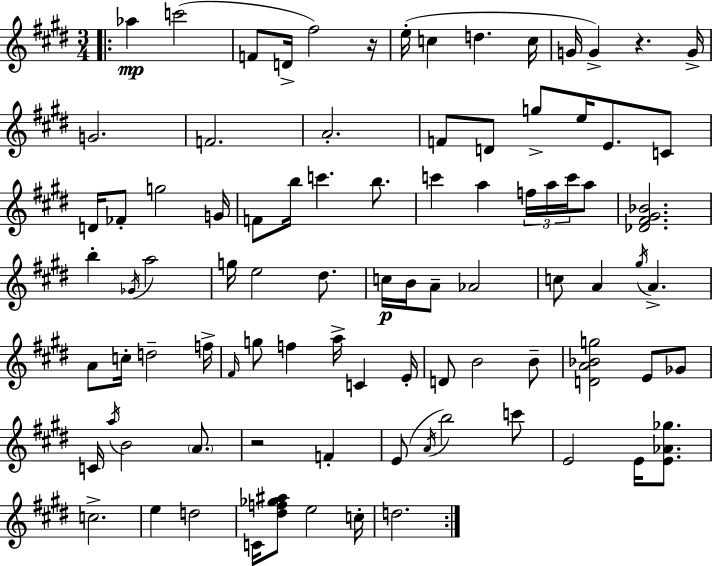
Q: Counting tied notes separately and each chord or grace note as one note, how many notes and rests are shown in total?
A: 89